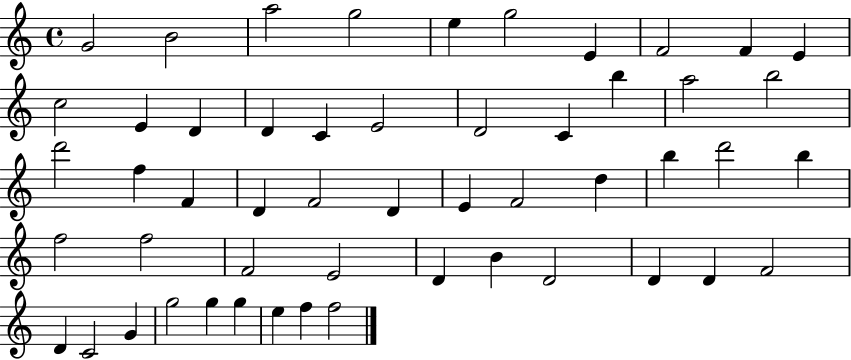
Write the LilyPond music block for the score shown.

{
  \clef treble
  \time 4/4
  \defaultTimeSignature
  \key c \major
  g'2 b'2 | a''2 g''2 | e''4 g''2 e'4 | f'2 f'4 e'4 | \break c''2 e'4 d'4 | d'4 c'4 e'2 | d'2 c'4 b''4 | a''2 b''2 | \break d'''2 f''4 f'4 | d'4 f'2 d'4 | e'4 f'2 d''4 | b''4 d'''2 b''4 | \break f''2 f''2 | f'2 e'2 | d'4 b'4 d'2 | d'4 d'4 f'2 | \break d'4 c'2 g'4 | g''2 g''4 g''4 | e''4 f''4 f''2 | \bar "|."
}